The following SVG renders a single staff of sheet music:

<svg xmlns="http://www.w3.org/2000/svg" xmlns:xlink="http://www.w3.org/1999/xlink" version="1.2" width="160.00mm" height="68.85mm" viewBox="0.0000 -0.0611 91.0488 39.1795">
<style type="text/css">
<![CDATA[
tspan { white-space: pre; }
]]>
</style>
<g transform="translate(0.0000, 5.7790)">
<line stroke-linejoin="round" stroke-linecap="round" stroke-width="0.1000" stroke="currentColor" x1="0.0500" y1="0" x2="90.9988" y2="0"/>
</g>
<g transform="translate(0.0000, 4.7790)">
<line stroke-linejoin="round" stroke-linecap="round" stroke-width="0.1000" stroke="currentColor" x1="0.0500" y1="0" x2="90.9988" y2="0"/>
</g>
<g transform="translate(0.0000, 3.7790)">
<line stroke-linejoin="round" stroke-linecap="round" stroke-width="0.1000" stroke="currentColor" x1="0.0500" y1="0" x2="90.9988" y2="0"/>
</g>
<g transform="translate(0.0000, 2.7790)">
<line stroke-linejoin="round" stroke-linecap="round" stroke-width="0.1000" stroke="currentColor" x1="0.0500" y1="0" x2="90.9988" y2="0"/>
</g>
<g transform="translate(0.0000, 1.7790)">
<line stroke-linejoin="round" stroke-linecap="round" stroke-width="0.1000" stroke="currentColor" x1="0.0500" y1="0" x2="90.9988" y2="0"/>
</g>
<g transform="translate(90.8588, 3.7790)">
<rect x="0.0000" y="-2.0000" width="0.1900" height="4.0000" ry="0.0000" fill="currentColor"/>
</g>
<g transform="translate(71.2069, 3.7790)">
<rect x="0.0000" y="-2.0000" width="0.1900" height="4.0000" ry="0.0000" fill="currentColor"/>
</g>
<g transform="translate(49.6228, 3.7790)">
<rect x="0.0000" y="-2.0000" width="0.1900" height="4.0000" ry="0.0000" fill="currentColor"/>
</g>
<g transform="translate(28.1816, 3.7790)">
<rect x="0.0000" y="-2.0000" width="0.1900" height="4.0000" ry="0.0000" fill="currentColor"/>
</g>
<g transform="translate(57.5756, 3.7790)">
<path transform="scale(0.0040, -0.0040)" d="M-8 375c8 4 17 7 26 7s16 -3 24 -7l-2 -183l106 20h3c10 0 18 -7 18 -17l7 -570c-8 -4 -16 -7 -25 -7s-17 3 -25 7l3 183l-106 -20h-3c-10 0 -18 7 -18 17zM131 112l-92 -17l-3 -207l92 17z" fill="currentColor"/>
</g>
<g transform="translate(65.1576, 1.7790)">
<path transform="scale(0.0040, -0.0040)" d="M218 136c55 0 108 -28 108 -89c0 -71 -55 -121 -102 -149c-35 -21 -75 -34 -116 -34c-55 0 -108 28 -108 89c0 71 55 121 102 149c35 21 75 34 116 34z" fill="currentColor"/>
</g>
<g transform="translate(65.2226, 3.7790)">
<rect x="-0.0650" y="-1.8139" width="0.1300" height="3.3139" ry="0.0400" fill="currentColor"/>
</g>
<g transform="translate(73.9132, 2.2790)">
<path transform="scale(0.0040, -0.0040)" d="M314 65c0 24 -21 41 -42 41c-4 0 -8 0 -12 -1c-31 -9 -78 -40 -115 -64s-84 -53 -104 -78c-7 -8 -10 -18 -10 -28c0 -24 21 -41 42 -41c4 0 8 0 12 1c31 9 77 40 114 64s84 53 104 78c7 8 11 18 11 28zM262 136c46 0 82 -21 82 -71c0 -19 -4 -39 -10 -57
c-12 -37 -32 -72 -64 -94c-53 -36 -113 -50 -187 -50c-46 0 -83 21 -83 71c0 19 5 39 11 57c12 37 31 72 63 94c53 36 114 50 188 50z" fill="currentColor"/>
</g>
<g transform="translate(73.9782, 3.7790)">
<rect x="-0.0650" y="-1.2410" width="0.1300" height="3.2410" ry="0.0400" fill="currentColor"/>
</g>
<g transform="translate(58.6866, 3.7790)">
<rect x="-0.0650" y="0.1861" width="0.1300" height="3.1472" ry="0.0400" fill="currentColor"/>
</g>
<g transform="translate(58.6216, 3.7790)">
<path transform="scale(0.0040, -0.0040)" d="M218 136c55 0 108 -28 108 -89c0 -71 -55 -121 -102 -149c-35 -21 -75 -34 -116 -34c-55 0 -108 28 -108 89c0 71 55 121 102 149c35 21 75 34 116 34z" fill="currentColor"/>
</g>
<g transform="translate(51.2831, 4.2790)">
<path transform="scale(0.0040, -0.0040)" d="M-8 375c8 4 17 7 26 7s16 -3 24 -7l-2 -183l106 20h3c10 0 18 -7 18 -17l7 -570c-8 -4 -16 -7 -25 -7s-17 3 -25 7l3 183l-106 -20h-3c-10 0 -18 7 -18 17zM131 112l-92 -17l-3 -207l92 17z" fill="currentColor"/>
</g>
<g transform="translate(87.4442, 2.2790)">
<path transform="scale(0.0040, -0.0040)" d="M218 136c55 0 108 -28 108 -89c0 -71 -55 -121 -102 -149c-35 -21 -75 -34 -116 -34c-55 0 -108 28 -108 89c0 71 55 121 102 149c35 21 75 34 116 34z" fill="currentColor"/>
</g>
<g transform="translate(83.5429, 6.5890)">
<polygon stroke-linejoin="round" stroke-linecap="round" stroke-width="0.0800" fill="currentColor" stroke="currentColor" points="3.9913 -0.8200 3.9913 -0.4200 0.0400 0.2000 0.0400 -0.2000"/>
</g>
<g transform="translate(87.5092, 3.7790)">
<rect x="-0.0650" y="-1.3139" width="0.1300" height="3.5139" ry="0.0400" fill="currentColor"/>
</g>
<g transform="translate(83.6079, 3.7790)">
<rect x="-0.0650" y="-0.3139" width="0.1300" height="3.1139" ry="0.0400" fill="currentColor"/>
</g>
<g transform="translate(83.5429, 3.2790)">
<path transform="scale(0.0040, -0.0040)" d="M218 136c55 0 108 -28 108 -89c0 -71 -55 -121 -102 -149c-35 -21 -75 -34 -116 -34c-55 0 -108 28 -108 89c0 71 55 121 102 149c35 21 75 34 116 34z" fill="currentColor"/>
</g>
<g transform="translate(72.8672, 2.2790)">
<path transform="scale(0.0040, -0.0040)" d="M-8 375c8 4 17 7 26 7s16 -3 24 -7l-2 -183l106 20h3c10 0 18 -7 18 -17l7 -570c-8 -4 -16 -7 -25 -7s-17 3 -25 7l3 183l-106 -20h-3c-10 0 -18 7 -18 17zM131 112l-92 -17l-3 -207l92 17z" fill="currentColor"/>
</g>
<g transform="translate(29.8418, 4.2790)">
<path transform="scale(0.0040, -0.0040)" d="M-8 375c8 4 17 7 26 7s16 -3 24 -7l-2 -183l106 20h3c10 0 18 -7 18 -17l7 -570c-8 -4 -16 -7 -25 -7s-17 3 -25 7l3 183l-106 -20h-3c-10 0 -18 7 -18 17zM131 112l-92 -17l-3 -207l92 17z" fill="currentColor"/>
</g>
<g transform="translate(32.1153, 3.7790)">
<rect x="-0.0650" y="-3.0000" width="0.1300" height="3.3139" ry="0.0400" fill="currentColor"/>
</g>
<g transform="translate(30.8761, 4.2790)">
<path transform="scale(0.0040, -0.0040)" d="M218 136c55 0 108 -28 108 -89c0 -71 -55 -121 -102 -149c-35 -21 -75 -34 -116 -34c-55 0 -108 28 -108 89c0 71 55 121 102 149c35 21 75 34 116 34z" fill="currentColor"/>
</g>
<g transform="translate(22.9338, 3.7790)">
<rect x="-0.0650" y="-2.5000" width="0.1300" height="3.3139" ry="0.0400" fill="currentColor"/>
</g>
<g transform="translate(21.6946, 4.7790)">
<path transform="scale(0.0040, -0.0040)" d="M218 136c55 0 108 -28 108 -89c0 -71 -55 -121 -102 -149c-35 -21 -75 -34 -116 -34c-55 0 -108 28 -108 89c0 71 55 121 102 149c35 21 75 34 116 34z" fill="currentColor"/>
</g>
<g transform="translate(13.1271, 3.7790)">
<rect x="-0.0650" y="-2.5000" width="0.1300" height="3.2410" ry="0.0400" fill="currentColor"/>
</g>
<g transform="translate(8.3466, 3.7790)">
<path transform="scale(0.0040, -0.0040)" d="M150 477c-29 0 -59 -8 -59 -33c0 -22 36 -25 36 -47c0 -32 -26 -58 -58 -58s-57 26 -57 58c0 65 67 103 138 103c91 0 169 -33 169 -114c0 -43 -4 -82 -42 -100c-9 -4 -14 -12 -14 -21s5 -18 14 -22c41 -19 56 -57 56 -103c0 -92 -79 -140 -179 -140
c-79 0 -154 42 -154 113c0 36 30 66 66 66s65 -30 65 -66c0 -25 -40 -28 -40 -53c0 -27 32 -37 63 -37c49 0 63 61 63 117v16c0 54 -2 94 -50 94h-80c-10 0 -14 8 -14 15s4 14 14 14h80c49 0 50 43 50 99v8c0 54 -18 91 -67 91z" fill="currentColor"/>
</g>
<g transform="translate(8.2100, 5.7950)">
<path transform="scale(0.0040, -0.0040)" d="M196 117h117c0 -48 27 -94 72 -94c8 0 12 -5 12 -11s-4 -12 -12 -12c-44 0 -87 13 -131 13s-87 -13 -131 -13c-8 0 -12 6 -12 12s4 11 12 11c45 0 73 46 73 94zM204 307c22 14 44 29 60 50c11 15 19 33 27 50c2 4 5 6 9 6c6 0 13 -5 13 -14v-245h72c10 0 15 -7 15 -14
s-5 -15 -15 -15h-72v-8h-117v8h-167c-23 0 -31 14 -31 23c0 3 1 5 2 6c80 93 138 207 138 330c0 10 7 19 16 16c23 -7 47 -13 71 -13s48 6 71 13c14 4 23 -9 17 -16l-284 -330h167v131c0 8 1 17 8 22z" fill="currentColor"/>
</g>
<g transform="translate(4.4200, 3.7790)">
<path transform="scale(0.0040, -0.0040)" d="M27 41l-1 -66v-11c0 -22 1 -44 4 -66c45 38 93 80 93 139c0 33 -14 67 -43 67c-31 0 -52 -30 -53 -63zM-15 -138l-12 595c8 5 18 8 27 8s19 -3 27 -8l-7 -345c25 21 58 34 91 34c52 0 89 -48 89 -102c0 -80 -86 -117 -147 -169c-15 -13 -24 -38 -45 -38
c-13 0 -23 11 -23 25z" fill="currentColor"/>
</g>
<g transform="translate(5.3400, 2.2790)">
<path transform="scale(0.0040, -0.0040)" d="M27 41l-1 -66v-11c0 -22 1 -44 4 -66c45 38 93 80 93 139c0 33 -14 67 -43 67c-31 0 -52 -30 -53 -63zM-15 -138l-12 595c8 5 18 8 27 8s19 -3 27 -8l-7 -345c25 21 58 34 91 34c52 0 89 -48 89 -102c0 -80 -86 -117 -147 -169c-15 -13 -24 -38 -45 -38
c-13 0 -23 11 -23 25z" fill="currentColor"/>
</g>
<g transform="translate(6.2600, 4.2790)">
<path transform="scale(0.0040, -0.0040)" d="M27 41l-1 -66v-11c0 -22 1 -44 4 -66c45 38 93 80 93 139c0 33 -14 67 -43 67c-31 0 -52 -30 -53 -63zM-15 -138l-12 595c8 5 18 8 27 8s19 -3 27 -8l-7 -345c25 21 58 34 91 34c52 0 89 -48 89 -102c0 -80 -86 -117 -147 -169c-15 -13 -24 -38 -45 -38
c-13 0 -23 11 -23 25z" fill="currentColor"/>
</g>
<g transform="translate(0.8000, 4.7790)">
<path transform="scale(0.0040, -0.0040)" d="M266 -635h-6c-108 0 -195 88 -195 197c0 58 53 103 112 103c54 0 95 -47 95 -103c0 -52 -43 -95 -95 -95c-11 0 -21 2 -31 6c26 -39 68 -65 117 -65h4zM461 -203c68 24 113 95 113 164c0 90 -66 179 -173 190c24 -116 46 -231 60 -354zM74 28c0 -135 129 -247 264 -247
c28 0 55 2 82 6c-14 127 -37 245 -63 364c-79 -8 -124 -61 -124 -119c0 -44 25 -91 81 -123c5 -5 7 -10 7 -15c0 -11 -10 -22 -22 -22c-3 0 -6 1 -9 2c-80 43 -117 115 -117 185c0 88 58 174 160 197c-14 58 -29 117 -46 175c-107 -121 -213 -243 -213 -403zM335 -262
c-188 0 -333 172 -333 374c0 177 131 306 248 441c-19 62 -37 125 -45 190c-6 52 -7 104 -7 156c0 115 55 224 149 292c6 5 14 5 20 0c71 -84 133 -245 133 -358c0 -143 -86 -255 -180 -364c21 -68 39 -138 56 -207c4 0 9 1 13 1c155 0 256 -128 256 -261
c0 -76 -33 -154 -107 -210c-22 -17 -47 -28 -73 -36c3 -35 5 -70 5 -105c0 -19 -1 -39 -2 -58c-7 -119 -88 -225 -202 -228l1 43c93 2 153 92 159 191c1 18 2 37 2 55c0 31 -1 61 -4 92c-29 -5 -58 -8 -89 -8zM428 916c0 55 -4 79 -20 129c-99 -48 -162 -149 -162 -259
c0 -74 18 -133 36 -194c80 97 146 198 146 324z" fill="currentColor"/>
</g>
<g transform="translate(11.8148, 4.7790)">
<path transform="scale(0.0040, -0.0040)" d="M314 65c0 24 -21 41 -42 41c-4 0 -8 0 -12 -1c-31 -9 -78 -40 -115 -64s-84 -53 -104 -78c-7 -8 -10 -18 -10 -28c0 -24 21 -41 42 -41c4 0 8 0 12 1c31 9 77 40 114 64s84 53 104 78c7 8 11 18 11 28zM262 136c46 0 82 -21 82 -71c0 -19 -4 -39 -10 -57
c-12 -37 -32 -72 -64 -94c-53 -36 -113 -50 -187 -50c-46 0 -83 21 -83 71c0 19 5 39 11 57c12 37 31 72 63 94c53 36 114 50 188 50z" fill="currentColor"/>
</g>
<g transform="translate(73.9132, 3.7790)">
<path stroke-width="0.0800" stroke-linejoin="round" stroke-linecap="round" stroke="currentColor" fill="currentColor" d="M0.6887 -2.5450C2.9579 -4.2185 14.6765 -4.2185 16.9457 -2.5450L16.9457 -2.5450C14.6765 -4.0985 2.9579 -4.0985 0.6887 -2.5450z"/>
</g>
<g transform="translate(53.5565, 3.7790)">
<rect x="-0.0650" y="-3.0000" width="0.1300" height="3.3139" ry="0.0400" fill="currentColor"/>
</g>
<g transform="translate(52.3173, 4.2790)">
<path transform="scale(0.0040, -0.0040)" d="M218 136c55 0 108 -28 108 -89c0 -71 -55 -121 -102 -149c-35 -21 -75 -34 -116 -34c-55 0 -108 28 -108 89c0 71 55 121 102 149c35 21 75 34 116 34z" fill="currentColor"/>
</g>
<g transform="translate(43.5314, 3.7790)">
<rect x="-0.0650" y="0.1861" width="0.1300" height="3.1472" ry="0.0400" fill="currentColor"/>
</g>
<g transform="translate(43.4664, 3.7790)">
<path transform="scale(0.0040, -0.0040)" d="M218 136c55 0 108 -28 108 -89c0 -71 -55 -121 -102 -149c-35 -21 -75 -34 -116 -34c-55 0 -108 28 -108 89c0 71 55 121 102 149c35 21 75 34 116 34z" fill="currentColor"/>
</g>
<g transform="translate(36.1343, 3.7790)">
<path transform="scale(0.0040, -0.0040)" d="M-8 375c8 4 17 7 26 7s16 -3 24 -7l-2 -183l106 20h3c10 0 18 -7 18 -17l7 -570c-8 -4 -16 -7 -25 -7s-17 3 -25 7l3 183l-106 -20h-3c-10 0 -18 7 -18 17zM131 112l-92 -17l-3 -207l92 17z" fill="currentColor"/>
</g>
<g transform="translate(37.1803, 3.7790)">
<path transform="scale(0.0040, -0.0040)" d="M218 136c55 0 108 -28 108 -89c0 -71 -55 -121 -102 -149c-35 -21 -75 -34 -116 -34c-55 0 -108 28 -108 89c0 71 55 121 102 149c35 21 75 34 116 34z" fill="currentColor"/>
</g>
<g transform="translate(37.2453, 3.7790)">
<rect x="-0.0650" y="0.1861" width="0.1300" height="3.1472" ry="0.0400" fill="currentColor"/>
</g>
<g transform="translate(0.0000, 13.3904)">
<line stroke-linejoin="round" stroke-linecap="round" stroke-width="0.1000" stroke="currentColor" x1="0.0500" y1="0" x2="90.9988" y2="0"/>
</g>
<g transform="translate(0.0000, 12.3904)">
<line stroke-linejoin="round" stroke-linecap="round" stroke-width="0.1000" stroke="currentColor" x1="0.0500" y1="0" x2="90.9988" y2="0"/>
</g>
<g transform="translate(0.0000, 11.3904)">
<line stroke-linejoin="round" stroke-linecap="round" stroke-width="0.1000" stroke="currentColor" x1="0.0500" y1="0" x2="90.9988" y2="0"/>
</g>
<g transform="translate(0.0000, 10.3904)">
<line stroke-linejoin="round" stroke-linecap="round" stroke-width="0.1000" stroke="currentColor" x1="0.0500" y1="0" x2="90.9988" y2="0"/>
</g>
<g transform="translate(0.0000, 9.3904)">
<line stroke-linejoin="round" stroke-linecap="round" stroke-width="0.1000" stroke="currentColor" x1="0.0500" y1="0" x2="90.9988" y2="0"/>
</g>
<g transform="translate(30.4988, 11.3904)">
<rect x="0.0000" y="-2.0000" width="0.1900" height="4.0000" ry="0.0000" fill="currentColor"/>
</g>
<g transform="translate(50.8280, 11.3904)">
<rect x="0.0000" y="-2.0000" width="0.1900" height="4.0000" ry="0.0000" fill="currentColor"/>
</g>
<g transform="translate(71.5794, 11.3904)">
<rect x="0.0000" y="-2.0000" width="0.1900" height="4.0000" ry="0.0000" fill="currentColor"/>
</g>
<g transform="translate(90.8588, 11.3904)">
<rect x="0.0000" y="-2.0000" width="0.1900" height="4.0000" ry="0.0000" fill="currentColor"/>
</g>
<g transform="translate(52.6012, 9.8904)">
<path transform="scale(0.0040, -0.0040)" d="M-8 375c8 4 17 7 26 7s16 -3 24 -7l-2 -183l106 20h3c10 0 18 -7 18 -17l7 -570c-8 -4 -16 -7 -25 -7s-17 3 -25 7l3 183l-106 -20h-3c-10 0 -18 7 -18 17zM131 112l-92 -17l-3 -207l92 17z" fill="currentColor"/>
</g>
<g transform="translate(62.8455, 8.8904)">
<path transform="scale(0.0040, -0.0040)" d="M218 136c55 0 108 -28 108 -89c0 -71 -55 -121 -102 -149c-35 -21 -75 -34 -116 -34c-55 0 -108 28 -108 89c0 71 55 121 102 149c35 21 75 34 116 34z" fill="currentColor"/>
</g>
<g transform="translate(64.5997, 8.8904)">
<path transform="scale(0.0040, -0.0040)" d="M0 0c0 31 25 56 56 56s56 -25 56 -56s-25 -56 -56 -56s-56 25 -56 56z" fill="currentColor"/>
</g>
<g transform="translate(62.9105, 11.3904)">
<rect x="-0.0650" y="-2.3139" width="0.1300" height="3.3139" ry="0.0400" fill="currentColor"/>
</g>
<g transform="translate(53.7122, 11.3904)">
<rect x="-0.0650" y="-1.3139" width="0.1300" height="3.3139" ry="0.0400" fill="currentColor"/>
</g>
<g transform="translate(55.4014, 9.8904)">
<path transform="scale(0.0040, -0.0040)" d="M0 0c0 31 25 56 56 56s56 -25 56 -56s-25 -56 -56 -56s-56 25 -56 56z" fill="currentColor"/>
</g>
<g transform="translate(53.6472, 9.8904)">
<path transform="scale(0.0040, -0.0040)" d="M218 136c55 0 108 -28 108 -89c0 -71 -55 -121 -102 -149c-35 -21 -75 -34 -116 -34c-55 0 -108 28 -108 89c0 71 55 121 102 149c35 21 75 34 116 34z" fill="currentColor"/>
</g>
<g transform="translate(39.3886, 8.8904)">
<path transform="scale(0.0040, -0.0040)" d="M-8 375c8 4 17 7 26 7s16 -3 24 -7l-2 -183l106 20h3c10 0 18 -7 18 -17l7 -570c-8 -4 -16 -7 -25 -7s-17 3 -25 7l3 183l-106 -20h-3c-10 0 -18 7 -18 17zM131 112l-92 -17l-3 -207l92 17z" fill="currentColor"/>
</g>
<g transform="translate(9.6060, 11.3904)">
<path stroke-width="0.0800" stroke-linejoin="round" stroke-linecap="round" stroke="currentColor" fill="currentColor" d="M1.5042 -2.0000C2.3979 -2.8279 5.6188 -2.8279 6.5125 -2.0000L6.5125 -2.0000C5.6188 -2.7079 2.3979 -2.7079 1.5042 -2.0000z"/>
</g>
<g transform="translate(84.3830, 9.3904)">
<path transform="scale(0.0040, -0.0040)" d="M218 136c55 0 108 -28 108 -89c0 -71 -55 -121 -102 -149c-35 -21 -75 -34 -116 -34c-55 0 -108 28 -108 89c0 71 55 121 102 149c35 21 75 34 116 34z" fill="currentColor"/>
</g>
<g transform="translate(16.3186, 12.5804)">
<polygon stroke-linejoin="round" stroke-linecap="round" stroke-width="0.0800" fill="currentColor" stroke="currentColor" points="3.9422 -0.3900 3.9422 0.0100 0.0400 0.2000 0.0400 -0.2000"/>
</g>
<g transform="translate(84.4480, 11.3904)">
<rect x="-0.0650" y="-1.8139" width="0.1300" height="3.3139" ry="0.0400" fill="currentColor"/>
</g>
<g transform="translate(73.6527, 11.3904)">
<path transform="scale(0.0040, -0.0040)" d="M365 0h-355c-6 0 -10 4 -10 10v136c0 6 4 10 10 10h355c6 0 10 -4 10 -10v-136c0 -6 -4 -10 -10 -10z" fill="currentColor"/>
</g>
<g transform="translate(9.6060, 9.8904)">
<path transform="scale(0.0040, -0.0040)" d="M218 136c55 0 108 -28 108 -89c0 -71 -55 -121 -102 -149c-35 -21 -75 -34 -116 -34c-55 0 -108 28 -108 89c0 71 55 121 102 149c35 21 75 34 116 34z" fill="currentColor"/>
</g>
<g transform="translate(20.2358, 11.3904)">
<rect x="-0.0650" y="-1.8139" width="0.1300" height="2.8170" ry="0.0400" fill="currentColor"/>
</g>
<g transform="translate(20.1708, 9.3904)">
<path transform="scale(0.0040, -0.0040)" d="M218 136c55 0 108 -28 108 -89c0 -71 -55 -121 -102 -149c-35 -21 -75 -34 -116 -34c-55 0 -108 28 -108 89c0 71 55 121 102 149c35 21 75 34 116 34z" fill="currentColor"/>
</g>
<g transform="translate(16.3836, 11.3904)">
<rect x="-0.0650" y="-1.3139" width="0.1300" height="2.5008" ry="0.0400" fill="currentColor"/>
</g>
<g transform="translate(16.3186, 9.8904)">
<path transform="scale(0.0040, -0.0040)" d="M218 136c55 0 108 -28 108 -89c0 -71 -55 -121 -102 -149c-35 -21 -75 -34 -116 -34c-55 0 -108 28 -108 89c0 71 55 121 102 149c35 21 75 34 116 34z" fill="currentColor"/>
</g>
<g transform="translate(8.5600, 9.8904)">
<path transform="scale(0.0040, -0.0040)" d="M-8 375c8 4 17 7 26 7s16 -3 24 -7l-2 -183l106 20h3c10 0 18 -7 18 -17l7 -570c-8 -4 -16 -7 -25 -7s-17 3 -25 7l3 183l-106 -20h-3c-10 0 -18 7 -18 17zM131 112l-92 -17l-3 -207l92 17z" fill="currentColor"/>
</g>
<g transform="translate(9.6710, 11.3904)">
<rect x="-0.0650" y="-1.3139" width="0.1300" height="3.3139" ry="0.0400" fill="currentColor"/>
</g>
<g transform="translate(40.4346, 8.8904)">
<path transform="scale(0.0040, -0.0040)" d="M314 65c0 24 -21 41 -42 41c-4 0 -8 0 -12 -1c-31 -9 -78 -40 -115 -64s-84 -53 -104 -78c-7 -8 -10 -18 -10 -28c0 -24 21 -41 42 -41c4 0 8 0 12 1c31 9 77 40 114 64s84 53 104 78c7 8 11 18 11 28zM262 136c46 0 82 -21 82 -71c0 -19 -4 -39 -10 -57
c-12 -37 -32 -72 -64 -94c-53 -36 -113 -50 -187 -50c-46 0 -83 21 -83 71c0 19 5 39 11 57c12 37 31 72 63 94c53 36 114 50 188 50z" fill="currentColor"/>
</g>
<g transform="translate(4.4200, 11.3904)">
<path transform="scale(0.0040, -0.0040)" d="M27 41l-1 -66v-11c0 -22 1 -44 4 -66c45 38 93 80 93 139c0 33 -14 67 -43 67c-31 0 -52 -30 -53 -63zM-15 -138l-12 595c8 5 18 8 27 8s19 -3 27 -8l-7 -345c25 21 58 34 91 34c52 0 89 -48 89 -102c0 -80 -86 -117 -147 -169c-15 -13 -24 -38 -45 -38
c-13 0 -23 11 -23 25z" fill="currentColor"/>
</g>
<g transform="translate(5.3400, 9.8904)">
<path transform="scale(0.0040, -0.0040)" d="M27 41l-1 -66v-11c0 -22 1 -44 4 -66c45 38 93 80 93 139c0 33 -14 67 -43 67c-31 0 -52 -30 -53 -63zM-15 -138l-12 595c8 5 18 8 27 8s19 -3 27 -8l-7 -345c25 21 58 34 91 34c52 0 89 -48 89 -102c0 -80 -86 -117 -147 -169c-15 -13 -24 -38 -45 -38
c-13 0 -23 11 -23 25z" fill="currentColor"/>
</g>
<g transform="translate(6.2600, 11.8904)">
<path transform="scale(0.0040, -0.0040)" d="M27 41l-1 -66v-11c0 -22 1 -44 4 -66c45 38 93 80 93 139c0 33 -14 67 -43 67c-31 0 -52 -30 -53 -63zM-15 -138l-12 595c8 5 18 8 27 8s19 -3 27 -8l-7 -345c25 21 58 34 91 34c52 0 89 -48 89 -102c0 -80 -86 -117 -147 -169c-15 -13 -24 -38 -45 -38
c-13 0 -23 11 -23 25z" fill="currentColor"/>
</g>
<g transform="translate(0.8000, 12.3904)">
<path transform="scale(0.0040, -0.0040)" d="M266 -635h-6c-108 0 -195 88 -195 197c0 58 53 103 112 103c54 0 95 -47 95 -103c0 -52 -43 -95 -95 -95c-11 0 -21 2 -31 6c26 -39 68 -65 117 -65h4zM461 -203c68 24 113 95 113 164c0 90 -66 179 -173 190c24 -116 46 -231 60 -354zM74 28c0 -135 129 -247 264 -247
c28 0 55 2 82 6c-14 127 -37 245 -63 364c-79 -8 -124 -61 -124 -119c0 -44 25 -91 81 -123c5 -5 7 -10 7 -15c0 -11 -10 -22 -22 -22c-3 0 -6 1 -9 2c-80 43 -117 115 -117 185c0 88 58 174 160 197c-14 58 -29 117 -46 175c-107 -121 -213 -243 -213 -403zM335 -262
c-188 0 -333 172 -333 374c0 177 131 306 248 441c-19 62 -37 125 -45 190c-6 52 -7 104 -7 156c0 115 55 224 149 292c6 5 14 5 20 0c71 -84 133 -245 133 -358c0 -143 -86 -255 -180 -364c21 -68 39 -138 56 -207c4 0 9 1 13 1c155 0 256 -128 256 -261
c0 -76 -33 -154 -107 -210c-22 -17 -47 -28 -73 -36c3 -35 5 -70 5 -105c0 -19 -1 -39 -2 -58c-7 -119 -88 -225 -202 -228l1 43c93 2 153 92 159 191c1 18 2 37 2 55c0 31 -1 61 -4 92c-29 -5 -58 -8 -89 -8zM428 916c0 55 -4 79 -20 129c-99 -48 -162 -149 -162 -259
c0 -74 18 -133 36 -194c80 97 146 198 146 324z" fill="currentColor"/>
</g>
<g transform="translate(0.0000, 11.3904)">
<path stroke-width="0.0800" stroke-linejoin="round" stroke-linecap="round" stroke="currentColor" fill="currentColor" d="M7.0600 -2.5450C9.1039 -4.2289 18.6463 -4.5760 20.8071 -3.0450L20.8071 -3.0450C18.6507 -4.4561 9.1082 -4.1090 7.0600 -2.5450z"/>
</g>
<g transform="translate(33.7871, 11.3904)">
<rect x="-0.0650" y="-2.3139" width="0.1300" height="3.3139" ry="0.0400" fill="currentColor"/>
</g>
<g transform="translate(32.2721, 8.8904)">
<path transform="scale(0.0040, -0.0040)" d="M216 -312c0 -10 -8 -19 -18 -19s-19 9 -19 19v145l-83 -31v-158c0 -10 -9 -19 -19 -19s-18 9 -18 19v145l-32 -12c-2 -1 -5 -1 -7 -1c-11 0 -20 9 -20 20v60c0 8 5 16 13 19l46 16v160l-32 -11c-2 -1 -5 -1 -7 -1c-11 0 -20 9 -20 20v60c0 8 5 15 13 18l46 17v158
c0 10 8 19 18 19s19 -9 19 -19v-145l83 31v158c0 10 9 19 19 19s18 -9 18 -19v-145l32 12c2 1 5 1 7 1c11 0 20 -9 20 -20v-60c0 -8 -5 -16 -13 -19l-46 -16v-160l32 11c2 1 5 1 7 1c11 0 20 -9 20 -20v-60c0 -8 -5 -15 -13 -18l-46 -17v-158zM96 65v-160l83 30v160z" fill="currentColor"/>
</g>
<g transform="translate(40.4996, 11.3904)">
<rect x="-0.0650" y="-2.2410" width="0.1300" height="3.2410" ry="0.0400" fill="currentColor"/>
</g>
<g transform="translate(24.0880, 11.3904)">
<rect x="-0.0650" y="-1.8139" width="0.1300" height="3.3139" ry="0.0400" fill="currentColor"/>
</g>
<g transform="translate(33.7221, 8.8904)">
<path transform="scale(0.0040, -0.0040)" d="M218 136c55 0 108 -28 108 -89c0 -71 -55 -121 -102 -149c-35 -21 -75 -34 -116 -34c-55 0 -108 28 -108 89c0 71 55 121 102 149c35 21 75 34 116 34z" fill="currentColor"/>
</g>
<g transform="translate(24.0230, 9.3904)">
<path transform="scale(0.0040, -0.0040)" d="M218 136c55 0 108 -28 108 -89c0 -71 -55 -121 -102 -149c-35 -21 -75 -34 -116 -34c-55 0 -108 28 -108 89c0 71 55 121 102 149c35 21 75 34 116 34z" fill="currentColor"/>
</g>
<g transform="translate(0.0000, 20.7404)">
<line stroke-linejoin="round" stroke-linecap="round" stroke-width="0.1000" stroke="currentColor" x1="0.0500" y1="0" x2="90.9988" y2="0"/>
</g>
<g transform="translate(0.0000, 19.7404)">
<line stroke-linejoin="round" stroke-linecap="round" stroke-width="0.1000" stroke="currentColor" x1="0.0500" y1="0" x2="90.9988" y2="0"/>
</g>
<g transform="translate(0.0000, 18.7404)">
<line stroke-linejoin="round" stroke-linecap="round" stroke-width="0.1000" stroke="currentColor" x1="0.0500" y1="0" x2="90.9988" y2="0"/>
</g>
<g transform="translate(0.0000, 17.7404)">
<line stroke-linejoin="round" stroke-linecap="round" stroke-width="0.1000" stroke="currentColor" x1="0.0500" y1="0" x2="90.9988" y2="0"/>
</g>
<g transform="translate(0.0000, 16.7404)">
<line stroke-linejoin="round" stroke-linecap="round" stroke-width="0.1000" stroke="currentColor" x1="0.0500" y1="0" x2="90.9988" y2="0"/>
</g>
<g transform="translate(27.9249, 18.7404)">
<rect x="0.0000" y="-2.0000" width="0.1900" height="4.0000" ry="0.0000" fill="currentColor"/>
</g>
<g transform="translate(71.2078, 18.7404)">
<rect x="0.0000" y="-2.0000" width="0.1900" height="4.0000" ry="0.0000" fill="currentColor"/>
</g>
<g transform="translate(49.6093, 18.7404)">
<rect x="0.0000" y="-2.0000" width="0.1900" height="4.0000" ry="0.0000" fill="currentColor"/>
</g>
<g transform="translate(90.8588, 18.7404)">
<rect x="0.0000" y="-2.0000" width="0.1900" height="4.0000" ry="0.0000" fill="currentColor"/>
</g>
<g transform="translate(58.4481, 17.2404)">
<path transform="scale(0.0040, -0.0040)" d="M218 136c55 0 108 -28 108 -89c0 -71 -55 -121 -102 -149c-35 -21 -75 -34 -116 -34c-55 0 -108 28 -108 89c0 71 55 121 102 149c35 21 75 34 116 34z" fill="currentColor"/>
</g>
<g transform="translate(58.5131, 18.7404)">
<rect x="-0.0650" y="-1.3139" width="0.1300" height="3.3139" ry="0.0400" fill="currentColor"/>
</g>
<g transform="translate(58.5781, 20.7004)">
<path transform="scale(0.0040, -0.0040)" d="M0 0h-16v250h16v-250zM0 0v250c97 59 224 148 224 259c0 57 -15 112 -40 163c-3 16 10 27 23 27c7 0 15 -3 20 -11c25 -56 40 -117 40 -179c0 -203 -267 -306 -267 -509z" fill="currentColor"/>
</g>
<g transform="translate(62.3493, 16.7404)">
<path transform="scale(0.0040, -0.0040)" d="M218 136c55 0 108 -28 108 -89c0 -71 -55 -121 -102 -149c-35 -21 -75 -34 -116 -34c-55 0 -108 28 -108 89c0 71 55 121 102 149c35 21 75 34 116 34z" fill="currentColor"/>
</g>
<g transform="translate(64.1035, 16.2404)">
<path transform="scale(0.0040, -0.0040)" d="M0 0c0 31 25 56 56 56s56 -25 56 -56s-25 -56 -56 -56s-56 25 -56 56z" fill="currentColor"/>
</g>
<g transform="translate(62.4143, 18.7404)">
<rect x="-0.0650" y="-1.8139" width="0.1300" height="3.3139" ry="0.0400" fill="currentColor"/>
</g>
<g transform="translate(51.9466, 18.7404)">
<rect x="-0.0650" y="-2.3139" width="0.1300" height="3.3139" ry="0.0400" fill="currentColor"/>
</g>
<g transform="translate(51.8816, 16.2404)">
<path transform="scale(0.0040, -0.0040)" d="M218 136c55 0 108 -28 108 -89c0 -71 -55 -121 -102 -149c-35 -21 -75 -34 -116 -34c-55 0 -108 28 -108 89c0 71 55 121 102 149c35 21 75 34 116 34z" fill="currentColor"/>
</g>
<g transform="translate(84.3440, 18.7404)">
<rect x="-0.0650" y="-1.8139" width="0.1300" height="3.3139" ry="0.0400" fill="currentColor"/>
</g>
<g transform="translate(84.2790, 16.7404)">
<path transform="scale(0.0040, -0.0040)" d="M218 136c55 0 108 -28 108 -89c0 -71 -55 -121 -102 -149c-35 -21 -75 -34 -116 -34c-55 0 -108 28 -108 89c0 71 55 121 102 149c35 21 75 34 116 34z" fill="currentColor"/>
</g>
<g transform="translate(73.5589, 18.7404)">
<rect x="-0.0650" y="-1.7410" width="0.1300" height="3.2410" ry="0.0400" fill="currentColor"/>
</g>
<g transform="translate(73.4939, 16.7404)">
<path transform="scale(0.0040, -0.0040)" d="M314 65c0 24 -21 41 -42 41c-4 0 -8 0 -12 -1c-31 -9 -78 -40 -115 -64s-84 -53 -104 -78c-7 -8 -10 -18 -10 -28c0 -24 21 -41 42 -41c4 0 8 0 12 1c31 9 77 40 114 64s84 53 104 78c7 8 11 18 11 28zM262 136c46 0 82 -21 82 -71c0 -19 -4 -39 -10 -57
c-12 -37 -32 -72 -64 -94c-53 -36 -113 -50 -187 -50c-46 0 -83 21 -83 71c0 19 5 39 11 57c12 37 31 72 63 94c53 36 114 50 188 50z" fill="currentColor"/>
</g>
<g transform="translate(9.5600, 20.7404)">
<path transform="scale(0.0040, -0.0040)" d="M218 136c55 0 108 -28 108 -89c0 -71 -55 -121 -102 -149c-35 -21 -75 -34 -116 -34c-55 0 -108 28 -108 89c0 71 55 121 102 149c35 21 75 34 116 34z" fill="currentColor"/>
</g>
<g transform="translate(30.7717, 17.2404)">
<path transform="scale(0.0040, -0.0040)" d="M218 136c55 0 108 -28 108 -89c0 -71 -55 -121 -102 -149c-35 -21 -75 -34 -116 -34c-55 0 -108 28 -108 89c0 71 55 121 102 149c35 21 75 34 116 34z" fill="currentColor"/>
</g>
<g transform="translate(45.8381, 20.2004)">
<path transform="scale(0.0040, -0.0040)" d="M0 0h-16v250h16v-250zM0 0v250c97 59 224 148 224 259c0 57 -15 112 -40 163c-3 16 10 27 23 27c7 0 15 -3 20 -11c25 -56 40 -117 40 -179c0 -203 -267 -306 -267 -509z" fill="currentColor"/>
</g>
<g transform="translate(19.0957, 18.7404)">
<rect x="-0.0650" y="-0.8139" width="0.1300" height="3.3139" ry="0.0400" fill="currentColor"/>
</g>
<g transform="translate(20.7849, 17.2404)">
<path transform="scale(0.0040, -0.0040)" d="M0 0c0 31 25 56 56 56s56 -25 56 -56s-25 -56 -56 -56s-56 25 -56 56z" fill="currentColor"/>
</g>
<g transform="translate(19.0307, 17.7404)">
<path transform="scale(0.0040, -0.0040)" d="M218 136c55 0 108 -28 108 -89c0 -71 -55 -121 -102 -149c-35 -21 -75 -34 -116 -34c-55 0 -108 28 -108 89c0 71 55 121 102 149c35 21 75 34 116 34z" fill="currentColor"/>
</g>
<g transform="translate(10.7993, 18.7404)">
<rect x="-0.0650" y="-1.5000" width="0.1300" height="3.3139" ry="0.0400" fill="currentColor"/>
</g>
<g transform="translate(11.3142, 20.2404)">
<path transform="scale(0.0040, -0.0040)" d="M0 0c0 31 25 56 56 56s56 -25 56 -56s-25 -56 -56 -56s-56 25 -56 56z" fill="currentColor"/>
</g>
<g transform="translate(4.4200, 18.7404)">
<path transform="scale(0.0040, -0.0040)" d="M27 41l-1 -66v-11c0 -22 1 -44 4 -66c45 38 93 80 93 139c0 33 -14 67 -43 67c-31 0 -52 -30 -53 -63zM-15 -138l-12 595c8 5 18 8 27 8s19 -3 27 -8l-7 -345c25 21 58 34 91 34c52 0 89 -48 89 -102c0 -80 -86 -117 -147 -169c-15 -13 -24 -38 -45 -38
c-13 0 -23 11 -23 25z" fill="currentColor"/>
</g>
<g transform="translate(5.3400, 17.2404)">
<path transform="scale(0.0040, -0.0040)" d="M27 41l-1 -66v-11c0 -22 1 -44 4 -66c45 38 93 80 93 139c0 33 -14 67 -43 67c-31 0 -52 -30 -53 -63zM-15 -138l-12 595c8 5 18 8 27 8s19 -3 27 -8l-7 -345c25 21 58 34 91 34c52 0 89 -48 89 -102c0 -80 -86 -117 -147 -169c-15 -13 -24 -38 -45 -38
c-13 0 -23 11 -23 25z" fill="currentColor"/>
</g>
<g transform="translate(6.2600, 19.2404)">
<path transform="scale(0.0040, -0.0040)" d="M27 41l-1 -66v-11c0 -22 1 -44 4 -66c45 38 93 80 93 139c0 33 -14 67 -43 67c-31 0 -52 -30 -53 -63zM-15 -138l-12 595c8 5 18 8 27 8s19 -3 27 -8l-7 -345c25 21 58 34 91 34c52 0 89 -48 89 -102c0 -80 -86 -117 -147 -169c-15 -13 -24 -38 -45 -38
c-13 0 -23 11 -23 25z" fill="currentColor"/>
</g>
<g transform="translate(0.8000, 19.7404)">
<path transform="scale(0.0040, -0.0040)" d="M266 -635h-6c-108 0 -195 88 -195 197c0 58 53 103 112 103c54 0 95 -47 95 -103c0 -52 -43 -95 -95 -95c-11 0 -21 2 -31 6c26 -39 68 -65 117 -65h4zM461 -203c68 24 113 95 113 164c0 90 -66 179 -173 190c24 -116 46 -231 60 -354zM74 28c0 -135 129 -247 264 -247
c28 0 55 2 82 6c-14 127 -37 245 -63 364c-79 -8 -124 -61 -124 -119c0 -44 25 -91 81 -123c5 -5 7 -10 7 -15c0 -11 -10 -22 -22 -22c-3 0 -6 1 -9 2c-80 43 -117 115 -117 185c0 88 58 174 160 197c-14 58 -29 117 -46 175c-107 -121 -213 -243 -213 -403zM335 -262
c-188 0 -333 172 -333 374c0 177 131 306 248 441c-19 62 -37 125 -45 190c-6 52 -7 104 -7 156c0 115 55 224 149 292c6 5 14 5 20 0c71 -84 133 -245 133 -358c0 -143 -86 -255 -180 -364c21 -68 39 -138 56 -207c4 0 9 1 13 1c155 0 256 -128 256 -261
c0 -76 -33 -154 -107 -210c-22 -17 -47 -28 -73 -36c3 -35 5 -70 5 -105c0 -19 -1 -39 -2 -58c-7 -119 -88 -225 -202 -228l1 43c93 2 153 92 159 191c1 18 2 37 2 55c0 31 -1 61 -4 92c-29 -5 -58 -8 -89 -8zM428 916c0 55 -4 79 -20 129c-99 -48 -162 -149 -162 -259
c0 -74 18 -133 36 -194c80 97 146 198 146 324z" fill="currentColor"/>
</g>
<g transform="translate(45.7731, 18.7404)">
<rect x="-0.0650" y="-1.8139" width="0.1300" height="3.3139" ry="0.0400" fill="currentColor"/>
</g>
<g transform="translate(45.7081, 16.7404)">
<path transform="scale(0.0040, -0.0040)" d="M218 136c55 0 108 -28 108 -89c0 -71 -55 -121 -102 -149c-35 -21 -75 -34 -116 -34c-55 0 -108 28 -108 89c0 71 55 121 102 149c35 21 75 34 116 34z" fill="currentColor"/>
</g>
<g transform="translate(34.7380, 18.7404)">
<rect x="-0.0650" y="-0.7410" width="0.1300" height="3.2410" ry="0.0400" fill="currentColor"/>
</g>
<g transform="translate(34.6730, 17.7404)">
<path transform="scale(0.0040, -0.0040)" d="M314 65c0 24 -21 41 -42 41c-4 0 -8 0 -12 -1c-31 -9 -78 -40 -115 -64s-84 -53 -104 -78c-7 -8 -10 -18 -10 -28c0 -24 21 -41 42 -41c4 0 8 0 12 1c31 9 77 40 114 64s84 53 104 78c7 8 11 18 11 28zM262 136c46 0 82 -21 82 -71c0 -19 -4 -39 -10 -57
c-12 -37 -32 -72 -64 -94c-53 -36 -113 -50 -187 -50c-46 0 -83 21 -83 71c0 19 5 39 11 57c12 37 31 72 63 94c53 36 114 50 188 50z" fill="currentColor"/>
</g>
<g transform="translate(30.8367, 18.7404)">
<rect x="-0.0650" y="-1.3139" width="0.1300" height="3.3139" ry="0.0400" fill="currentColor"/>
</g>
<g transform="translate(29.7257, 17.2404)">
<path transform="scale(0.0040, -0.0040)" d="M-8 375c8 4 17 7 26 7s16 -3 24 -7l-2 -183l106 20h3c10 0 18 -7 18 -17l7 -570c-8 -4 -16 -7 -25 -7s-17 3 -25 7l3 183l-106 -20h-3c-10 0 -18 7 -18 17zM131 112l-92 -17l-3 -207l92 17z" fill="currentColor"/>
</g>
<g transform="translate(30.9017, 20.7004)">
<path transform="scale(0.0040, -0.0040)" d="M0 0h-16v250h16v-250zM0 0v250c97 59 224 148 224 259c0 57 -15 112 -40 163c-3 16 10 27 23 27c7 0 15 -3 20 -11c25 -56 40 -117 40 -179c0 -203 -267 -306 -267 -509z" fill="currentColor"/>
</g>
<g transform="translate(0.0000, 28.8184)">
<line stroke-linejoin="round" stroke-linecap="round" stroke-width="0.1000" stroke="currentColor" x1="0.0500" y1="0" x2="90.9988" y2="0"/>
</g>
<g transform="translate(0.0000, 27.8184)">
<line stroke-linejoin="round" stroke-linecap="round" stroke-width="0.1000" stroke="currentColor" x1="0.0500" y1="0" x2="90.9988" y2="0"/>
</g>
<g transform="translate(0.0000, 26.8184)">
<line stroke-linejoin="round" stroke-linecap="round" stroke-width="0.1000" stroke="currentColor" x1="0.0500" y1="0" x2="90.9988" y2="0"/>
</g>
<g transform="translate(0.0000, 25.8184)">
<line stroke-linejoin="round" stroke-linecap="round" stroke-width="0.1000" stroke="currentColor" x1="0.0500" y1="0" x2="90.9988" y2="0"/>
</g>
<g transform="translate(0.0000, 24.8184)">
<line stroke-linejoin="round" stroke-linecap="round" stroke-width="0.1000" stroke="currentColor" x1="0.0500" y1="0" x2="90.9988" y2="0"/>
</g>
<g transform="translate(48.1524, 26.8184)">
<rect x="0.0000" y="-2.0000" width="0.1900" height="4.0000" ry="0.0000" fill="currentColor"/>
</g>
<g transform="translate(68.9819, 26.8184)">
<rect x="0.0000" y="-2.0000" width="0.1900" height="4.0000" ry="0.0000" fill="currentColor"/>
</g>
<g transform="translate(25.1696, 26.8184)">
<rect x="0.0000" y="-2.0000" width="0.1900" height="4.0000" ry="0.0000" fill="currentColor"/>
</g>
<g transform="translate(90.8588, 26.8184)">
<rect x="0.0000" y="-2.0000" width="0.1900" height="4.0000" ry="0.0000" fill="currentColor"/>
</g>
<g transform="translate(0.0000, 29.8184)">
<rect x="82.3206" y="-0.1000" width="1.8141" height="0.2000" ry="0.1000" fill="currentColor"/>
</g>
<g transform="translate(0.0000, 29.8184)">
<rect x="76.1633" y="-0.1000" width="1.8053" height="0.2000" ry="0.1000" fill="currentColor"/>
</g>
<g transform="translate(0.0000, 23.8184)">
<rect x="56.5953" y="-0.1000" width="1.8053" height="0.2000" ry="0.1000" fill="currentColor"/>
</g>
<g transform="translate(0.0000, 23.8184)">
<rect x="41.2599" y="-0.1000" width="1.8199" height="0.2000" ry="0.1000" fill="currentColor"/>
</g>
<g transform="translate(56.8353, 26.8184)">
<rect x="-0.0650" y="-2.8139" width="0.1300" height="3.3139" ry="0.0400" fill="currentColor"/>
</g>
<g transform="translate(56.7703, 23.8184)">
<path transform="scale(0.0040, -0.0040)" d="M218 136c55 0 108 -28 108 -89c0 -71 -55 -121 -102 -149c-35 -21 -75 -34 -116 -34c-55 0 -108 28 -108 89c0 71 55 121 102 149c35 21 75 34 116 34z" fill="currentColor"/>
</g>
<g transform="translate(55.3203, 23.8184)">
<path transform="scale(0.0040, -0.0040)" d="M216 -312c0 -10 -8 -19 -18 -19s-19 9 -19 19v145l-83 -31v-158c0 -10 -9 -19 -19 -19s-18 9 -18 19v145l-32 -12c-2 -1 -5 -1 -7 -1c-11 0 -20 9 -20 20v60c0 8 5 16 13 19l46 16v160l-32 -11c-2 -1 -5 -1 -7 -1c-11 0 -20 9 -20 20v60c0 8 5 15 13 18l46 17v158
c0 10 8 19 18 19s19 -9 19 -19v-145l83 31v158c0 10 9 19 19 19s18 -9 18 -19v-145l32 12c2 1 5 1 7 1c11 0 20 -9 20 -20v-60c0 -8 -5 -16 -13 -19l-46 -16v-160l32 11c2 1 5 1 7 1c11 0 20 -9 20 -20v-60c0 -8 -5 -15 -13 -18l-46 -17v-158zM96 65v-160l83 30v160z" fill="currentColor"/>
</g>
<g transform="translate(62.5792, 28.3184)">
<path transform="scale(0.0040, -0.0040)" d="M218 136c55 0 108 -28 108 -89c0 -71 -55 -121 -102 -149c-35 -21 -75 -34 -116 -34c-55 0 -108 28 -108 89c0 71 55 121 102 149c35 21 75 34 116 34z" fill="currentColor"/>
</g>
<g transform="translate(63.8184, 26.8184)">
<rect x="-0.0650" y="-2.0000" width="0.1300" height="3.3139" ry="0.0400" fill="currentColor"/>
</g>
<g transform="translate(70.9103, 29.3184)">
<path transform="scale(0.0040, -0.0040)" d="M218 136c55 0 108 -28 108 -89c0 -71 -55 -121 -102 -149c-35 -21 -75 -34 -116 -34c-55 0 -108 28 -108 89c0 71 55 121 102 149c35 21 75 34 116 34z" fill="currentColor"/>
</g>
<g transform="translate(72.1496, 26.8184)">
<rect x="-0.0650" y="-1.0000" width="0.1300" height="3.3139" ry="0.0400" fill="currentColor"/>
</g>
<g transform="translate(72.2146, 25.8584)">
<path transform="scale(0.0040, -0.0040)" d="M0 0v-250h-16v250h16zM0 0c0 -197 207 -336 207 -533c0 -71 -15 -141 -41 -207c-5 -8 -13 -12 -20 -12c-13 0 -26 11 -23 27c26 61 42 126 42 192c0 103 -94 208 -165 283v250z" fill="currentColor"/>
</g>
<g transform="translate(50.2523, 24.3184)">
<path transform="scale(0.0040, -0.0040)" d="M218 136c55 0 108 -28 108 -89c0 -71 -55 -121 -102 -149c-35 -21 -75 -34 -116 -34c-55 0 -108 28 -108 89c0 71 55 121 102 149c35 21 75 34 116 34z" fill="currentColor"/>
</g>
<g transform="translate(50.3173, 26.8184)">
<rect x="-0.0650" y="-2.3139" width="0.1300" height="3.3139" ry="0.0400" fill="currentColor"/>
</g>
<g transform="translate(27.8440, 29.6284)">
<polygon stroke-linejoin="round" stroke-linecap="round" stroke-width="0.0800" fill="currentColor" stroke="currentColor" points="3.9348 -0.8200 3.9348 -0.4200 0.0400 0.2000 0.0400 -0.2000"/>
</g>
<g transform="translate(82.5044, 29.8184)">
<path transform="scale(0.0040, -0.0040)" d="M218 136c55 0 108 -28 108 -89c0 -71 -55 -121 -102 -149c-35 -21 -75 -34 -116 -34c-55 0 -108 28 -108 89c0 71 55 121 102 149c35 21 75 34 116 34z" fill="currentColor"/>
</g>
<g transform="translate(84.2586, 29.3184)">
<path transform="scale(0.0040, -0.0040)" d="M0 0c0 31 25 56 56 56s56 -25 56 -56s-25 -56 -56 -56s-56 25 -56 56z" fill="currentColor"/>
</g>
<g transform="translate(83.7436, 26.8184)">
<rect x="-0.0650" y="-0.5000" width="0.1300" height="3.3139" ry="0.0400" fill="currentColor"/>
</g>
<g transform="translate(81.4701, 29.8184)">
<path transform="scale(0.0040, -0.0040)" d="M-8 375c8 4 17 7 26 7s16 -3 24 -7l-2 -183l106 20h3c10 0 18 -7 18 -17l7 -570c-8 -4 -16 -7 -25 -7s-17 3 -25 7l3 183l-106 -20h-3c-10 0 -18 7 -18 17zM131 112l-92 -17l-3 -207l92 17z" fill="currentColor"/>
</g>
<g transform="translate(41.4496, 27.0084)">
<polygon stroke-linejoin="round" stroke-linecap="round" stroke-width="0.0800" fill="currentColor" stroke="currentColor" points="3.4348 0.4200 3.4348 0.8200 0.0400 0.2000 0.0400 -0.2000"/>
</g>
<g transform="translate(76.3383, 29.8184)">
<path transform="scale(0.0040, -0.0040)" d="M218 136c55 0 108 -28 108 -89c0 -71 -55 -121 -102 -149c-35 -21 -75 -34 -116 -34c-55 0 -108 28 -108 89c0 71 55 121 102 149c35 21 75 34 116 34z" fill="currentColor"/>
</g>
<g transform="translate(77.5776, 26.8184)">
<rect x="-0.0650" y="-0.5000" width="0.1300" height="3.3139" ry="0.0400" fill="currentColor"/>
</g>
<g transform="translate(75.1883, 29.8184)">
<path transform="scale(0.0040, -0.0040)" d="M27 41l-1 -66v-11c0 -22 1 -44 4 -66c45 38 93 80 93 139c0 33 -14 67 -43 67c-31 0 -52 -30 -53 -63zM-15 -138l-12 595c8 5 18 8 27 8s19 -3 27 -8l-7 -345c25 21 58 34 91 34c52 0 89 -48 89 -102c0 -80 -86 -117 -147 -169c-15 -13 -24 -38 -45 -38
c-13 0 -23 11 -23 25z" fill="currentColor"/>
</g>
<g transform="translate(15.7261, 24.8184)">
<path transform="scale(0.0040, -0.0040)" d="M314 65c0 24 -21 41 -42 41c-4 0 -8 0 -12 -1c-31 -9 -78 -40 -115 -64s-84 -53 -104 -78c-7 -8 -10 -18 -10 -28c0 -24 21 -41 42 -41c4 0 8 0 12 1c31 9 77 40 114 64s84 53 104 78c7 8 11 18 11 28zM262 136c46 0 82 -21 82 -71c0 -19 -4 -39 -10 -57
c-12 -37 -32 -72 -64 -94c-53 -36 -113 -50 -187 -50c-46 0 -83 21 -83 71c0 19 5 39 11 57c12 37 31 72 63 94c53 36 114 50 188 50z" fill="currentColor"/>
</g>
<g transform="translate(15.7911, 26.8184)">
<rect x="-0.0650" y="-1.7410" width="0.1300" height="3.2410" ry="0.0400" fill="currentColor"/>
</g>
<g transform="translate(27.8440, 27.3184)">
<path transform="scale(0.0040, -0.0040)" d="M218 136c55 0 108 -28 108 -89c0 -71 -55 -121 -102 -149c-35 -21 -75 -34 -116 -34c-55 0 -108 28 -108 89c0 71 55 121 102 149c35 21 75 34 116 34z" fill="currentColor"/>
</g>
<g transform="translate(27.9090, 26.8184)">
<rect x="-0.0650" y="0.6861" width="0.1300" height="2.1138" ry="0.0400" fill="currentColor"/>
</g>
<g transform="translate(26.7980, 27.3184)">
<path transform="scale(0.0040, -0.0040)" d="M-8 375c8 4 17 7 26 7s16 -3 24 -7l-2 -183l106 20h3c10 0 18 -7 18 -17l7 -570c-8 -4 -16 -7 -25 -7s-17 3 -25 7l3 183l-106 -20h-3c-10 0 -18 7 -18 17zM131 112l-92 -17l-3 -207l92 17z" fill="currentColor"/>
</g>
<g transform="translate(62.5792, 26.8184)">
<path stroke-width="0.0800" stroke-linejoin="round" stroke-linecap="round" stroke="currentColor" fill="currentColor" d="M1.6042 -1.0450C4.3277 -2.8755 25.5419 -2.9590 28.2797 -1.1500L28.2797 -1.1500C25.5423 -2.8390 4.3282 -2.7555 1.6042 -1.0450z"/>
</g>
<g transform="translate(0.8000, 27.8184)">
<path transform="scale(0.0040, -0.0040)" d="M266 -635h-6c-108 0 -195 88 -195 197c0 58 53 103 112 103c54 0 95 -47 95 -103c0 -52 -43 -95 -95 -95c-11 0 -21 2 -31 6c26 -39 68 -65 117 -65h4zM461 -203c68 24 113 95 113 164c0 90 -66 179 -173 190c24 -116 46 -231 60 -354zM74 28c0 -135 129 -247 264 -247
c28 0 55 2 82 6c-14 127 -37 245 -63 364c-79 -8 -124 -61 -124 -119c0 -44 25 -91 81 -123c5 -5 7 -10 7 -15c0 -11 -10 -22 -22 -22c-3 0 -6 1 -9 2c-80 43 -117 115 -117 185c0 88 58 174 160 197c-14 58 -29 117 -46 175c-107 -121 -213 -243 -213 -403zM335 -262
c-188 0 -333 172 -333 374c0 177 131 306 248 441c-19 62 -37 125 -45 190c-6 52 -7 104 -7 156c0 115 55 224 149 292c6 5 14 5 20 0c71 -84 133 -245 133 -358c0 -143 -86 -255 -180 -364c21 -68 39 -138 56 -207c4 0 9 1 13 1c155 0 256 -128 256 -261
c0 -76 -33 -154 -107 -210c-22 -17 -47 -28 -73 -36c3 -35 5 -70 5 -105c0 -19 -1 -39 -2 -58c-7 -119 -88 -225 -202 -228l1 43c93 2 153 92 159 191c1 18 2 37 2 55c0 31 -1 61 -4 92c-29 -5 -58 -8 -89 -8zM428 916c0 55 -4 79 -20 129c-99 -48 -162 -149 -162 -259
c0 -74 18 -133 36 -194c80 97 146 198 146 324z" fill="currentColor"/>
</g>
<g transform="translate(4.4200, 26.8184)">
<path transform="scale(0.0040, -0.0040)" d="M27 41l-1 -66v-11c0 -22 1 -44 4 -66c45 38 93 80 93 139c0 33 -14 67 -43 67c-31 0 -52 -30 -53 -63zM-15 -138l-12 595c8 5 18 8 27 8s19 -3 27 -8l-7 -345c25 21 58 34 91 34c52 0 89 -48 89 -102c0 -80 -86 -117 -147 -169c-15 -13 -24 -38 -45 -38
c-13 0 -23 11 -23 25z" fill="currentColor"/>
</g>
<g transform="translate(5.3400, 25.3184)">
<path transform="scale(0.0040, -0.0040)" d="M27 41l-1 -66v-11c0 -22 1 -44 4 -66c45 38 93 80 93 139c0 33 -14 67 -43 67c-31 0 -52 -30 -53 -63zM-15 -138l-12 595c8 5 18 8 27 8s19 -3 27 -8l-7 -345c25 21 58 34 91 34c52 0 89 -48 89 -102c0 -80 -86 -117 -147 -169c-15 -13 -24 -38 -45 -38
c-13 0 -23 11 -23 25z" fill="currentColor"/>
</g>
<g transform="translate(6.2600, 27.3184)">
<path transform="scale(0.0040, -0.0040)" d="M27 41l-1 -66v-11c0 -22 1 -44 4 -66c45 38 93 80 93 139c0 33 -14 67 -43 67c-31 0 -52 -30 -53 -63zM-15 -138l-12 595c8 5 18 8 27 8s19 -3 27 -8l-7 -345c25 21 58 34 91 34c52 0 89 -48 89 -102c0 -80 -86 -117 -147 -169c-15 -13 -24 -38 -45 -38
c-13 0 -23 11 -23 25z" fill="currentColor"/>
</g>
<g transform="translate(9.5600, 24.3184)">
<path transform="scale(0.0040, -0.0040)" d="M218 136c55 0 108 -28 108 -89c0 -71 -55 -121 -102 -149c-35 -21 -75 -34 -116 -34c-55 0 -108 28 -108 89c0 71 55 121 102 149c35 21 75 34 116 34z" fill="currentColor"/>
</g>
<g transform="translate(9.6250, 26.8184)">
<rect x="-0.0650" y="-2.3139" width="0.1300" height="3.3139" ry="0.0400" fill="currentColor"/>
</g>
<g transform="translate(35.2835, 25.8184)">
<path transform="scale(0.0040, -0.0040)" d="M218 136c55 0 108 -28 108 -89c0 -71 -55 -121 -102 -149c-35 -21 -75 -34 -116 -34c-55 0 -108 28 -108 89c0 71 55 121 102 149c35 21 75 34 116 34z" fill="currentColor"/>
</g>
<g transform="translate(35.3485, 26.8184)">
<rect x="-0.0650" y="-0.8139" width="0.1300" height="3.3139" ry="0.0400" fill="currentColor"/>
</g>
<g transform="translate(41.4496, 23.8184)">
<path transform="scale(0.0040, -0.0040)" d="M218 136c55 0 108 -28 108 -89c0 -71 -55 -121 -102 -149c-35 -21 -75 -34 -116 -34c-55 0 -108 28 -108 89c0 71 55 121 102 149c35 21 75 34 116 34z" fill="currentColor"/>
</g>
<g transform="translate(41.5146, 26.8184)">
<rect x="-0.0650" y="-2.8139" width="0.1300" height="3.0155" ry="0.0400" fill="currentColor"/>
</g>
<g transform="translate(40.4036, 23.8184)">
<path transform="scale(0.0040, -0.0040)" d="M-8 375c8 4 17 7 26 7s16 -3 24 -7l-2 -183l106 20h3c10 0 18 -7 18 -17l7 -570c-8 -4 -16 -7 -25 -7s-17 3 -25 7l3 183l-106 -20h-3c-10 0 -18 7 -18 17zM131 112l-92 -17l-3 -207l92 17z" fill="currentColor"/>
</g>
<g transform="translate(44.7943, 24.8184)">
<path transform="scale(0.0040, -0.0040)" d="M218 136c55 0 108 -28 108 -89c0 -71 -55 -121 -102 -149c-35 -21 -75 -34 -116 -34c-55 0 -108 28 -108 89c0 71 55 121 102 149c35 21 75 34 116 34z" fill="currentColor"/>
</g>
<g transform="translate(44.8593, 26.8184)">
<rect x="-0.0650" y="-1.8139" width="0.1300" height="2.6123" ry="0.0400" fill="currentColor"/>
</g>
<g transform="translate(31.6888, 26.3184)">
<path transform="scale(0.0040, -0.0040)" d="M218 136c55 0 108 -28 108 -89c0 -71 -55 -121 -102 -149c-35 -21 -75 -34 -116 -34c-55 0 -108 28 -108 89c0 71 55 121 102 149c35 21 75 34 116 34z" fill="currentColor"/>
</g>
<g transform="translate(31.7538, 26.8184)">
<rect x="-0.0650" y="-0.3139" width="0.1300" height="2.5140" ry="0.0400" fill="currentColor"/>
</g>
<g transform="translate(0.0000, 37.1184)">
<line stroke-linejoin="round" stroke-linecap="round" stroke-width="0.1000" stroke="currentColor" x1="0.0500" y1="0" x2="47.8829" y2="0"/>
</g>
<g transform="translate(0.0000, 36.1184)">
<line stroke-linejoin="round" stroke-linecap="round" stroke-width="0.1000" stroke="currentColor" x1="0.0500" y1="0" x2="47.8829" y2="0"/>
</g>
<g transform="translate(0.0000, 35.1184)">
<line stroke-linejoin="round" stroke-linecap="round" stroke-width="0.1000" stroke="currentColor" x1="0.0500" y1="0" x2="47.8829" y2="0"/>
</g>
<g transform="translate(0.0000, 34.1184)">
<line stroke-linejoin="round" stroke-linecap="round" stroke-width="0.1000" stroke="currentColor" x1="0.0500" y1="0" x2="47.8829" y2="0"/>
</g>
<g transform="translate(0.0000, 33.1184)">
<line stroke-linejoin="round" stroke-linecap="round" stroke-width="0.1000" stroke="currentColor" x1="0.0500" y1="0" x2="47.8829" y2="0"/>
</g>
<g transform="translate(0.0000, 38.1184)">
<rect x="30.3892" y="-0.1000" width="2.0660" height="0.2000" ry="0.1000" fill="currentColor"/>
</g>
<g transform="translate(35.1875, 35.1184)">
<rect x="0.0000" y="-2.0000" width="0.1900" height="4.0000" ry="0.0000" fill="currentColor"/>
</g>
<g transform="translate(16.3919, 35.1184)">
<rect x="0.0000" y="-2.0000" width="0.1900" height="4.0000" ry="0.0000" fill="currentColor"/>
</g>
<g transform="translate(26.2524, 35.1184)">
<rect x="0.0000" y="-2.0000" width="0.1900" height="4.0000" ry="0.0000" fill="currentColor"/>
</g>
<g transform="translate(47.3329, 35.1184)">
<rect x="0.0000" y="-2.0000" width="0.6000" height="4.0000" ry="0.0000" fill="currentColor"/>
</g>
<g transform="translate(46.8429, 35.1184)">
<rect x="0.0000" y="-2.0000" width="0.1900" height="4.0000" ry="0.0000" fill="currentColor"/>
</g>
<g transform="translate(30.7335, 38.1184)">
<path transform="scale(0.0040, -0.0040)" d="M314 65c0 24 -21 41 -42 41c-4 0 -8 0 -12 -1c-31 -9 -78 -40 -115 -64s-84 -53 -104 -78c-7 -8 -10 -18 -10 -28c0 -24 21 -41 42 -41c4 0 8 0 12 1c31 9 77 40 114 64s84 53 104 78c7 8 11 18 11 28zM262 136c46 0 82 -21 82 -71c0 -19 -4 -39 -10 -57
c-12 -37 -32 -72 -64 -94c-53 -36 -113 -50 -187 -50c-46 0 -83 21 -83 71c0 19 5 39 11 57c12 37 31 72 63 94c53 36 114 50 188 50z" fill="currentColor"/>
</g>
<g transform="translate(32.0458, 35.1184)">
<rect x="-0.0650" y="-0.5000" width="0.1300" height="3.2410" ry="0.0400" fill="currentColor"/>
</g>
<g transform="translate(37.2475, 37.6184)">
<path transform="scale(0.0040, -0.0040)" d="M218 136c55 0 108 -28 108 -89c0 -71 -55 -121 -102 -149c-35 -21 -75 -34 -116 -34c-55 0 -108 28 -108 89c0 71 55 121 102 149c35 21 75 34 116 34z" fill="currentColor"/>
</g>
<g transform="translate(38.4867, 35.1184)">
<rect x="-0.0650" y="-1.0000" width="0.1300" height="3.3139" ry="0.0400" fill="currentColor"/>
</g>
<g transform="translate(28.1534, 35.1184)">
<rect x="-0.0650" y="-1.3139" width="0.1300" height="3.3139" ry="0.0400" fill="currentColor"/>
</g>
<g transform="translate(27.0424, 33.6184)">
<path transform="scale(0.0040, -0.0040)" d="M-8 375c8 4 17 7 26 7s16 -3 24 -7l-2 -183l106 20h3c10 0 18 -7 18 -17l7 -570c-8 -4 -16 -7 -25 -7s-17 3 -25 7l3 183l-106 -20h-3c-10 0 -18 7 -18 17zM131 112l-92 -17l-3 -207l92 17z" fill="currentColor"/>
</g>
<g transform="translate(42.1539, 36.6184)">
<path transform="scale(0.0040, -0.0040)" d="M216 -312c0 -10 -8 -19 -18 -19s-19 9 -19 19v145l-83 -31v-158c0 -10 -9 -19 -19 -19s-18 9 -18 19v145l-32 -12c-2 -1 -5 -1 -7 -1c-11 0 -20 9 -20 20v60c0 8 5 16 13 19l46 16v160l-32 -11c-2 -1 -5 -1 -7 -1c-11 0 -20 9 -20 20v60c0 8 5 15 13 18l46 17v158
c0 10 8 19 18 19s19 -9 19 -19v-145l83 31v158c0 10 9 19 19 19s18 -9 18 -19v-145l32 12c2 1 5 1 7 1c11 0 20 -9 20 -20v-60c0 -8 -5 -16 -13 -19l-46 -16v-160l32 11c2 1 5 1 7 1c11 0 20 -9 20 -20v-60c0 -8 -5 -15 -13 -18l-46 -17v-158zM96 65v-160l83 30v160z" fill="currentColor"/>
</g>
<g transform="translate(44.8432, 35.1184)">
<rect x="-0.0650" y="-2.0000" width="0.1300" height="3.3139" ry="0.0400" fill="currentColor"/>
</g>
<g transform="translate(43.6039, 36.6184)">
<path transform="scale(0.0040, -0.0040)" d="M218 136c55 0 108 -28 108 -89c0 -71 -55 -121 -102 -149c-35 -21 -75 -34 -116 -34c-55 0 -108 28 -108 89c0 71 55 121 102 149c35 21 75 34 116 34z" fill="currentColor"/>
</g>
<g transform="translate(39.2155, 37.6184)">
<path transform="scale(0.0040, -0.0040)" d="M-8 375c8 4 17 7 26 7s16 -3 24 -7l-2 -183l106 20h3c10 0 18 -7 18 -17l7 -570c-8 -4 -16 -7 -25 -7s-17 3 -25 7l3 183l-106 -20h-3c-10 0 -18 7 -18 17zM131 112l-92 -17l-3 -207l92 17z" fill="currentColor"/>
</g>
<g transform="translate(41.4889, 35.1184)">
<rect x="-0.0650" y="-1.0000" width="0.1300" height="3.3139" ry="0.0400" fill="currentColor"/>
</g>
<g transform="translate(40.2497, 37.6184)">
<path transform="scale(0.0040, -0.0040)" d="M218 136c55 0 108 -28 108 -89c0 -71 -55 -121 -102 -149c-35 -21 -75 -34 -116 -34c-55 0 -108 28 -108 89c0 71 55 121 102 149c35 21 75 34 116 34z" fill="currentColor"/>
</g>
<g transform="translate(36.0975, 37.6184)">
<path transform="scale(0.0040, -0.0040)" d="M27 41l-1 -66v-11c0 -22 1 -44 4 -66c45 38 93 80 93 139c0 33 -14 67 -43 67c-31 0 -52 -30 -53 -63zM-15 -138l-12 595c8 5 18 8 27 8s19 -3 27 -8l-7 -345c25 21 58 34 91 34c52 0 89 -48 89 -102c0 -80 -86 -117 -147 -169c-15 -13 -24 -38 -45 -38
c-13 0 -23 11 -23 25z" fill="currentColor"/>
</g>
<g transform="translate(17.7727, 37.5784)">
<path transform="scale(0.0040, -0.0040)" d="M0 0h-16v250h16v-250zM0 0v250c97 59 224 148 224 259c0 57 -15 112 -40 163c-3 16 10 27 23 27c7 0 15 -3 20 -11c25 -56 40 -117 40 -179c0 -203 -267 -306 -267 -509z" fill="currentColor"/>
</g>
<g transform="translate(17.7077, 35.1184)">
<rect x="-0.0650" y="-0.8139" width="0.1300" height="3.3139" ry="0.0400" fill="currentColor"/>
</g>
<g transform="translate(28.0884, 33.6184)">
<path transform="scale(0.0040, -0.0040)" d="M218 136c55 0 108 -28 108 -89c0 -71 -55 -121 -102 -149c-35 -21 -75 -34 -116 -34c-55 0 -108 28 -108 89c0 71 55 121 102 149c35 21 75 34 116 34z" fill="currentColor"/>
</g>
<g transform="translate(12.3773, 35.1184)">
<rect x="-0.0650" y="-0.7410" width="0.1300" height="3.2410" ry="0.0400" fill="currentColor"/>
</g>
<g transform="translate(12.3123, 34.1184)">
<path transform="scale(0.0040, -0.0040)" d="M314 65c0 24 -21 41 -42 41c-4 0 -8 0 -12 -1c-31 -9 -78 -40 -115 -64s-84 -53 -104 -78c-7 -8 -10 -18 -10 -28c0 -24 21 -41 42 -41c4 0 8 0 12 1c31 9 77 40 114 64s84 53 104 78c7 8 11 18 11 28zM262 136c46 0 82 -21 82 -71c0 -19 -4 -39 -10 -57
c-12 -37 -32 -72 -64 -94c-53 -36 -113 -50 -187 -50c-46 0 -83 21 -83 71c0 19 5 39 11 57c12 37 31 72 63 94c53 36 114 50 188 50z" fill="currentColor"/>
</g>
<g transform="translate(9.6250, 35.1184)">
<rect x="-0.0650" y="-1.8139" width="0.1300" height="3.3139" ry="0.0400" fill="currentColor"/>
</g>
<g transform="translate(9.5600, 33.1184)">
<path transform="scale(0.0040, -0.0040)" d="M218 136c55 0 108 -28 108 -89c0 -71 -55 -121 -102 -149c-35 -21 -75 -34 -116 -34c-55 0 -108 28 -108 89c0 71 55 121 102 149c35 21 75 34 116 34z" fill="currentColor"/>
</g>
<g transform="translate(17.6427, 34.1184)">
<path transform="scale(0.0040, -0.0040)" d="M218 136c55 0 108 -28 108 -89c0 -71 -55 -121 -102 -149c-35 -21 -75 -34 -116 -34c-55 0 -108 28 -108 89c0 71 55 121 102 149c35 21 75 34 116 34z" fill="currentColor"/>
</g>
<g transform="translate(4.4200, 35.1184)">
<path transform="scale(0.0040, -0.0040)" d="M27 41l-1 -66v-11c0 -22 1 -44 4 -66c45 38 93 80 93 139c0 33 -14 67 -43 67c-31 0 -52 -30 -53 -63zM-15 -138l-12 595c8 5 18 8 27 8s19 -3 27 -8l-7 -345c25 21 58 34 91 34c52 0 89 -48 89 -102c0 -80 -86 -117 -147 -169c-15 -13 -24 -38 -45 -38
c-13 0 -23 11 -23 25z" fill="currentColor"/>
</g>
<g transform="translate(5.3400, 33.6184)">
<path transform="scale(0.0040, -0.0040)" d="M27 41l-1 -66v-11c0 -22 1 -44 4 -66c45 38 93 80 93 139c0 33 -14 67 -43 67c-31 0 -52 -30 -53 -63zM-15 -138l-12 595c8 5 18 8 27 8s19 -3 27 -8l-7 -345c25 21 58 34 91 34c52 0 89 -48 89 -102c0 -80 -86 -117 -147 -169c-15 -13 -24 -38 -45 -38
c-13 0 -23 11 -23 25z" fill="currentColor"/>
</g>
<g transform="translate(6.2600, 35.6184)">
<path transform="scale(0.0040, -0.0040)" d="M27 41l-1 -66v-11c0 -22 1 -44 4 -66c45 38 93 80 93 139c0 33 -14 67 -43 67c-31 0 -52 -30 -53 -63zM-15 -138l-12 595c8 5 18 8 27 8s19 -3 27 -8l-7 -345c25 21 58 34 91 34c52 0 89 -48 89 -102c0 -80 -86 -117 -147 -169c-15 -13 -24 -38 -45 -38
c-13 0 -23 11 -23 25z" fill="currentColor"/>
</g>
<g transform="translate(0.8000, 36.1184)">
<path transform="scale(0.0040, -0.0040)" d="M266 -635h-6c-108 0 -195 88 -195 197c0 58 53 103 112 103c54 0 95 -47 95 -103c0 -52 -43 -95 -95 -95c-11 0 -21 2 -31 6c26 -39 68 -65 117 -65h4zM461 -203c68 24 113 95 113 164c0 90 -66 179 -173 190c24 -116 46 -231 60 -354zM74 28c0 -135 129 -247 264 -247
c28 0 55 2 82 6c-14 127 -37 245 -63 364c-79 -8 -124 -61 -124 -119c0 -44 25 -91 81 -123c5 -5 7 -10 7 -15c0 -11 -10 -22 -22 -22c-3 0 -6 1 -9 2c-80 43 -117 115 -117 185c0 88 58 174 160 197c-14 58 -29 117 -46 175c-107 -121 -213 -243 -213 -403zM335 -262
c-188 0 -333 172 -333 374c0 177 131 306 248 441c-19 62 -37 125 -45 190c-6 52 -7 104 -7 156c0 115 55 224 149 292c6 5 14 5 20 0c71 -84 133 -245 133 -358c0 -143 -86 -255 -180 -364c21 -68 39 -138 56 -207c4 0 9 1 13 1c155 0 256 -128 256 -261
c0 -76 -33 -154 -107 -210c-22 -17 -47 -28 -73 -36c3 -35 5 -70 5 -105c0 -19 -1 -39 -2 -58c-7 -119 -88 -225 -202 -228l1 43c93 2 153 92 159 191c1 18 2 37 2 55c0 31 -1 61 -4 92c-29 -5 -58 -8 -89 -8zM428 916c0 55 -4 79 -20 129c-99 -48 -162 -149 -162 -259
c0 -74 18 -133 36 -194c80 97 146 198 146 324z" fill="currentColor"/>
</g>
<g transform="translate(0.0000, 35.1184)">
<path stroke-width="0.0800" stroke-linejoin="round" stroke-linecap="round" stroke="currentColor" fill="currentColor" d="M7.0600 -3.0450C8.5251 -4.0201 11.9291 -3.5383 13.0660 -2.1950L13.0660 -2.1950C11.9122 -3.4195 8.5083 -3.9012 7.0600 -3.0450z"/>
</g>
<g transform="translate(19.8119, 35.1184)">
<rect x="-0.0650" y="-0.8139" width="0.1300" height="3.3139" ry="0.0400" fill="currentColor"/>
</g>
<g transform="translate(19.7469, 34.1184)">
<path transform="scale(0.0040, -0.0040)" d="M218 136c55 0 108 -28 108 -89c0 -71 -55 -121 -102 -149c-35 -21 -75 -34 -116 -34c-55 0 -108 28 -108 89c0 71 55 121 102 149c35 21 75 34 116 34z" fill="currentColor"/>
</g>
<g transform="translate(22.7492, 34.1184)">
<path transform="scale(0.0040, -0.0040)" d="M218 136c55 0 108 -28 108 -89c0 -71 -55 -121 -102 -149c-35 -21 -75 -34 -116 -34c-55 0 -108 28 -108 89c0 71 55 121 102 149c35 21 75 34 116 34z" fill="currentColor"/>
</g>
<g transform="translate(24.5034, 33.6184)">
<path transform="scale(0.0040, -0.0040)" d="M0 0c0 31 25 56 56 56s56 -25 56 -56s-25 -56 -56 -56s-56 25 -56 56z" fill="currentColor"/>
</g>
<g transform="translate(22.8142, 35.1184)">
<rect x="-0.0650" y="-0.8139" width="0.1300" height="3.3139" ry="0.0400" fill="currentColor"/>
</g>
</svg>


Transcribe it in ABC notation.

X:1
T:
M:3/4
L:1/8
K:Eb
G4 G2 | =A2 =B2 =B2 | =A2 =B2 f2 | (=e4 c =e |
=e2- =e f) f2 | ^g2 =g4 | =e3 g3 | z4 f2 |
E3 d3 | =e d4 f | g2 e f3 | f4 f2 |
g2 f4 | =A c d2 =a f | g2 ^a2 (F2 | D _C2 =C3 |
f2 d4) | d d2 d3 | =e2 C4 | _D2 =D2 ^F2 |]